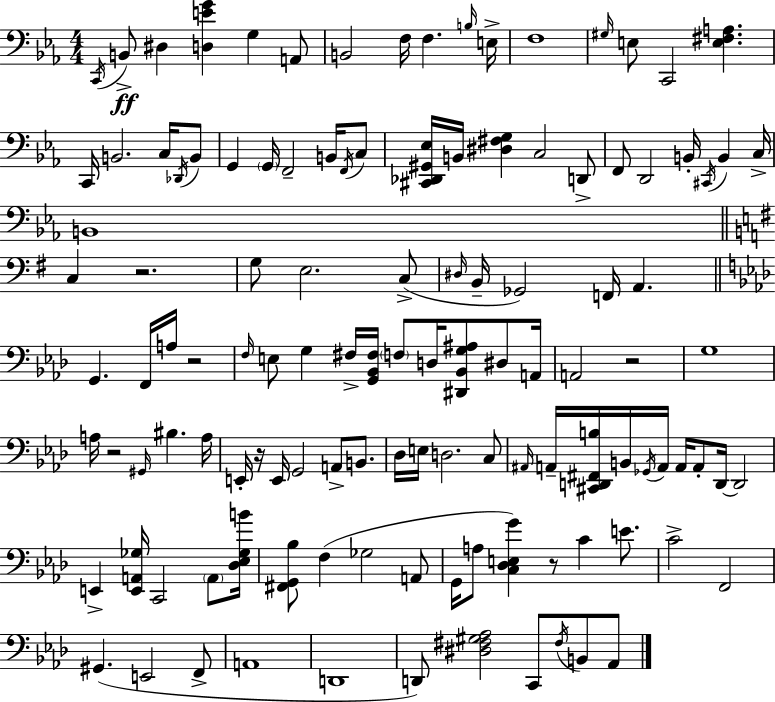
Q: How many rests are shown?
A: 6